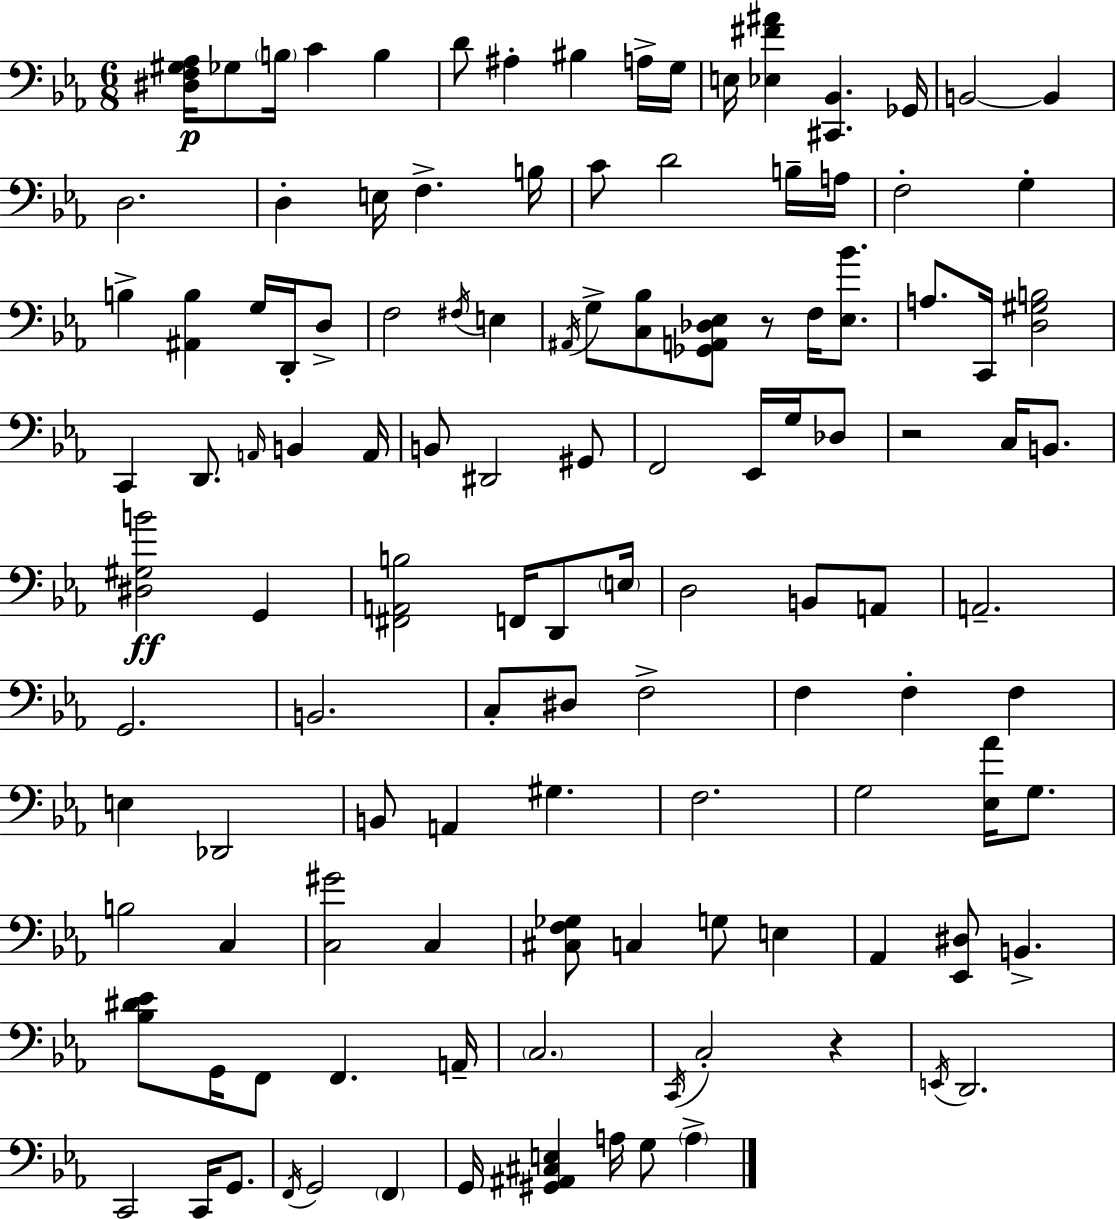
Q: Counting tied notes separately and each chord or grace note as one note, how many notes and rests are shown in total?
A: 120